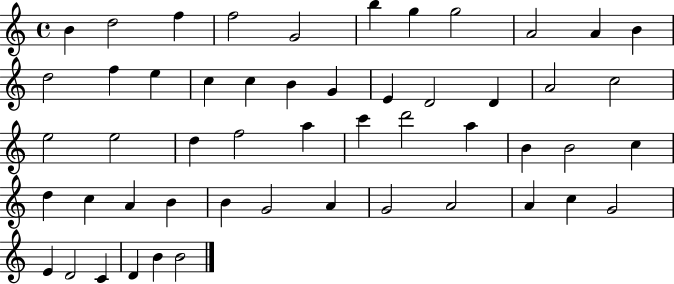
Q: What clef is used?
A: treble